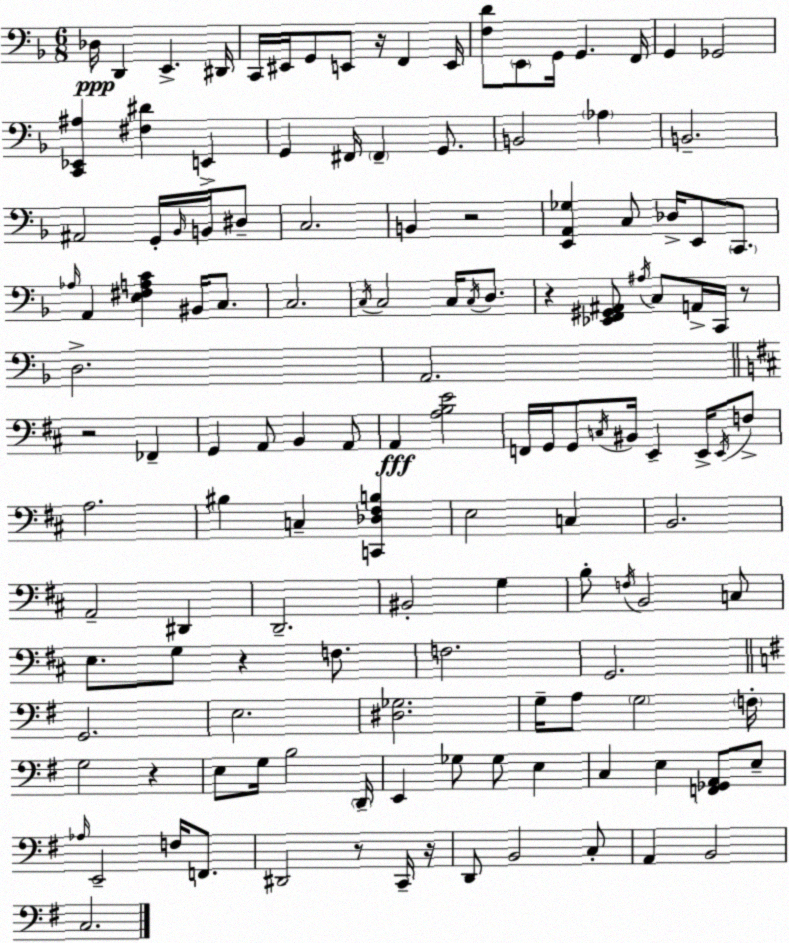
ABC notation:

X:1
T:
M:6/8
L:1/8
K:F clef=bass
!ppp!_D,/2 =D,,2 !accent!E,,3 ^D,,/2 | C,,/2 ^E,,/2 G,, =E,, z/2 F,,2 =E,,/2 | [F,D] E,, G,,/2 G,,3 F,,/2 | G,,2 _G,,4 |
[C,,_E,,^A,]2 [^F,^D]2 !accent!=E,,2 | G,,2 ^F,,/2 !tenuto!^F,,2 G,,3/2 | =B,,4 _A,2 | !tenuto!=B,,6 |
^A,,4 .G,,/2 {B,,/2} =B,,/2 !tenuto!^D, | C,6 | =B,,2 z4 | [E,,A,,_G,]2 C, !accent!_D,/2 E,, C,,3/2 |
{_A,/2} =A,,2 [E,^F,=A,C]2 ^B,,/2 C,3/2 | C,6 | {/C,/2} C,4 C,/2 {/C,/2} D,3/2 | z2 [_E,,F,,^G,,^A,,] {/^A,/2} C, !accent!=A,,/2 C,,/2 z |
!accent!D,6 | A,,6 ||
K:D clef=bass
z4 !tenuto!_F,,2 | G,,2 A,, B,,2 A,, | !fff!A,,2 [A,B,E]4 | =F,,/2 G,,/2 G,, {/=C,/2} ^B,,/2 !tenuto!E,,2 !accent!E,,/2 {/E,,/2} !accent!=F, |
A,6 | ^B,2 !tenuto!=C,2 [=C,,_D,F,=B,]2 | E,4 =C,2 | B,,6 |
!tenuto!A,,4 ^D,,2 | !tenuto!D,,6 | .^B,,4 G,2 | .B, {/=F,/2} B,,4 =C, |
E,3/2 G, z2 =F,3/2 | =F,6 | G,,6 ||
K:G clef=bass
G,,6 | E,6 | [^D,_G,]6 | !tenuto!G,/2 A, G,4 .=F,/2 |
G,4 z2 | E, G,/2 B,4 !tenuto!D,,/2 | E,,2 _G, _G, E,2 | C,2 E,2 [=F,,_G,,A,,] !tenuto!E, |
{_A,/2} !tenuto!E,,4 =F,/2 =F,,3/2 | ^D,,4 z !tenuto!C,,/2 z/2 | D,, B,,4 .C, | A,,2 B,,4 |
C,6 |]